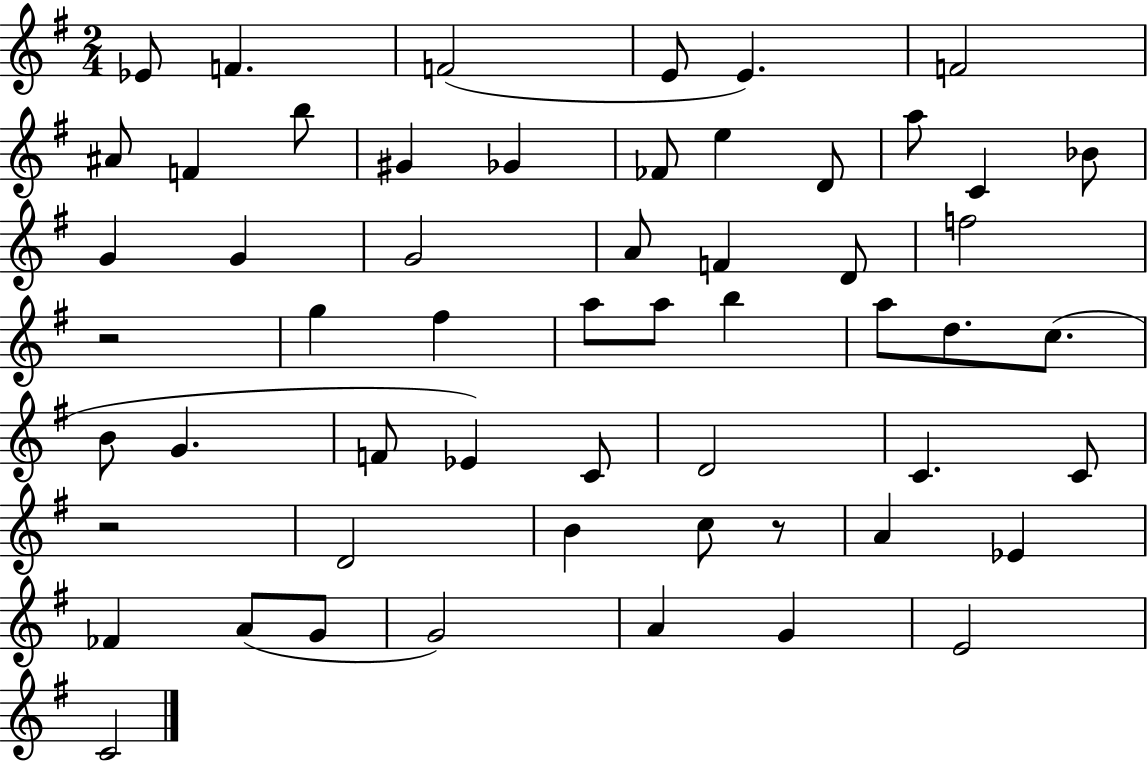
Eb4/e F4/q. F4/h E4/e E4/q. F4/h A#4/e F4/q B5/e G#4/q Gb4/q Fb4/e E5/q D4/e A5/e C4/q Bb4/e G4/q G4/q G4/h A4/e F4/q D4/e F5/h R/h G5/q F#5/q A5/e A5/e B5/q A5/e D5/e. C5/e. B4/e G4/q. F4/e Eb4/q C4/e D4/h C4/q. C4/e R/h D4/h B4/q C5/e R/e A4/q Eb4/q Fb4/q A4/e G4/e G4/h A4/q G4/q E4/h C4/h